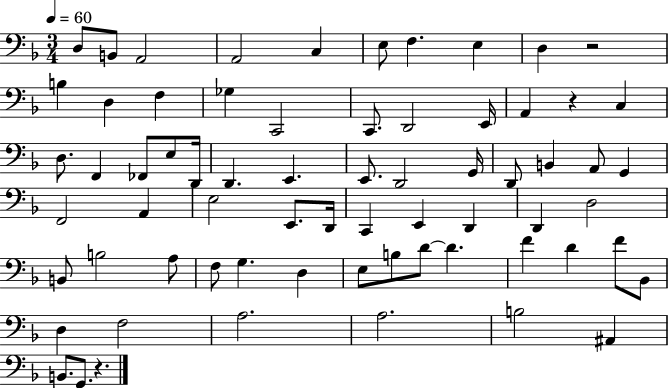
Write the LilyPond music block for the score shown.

{
  \clef bass
  \numericTimeSignature
  \time 3/4
  \key f \major
  \tempo 4 = 60
  d8 b,8 a,2 | a,2 c4 | e8 f4. e4 | d4 r2 | \break b4 d4 f4 | ges4 c,2 | c,8. d,2 e,16 | a,4 r4 c4 | \break d8. f,4 fes,8 e8 d,16 | d,4. e,4. | e,8. d,2 g,16 | d,8 b,4 a,8 g,4 | \break f,2 a,4 | e2 e,8. d,16 | c,4 e,4 d,4 | d,4 d2 | \break b,8 b2 a8 | f8 g4. d4 | e8 b8 d'8~ d'4. | f'4 d'4 f'8 bes,8 | \break d4 f2 | a2. | a2. | b2 ais,4 | \break b,8. g,8. r4. | \bar "|."
}